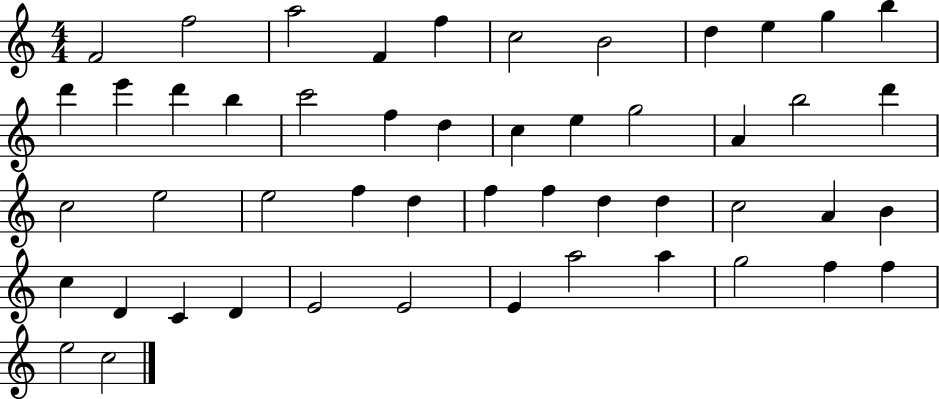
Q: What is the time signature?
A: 4/4